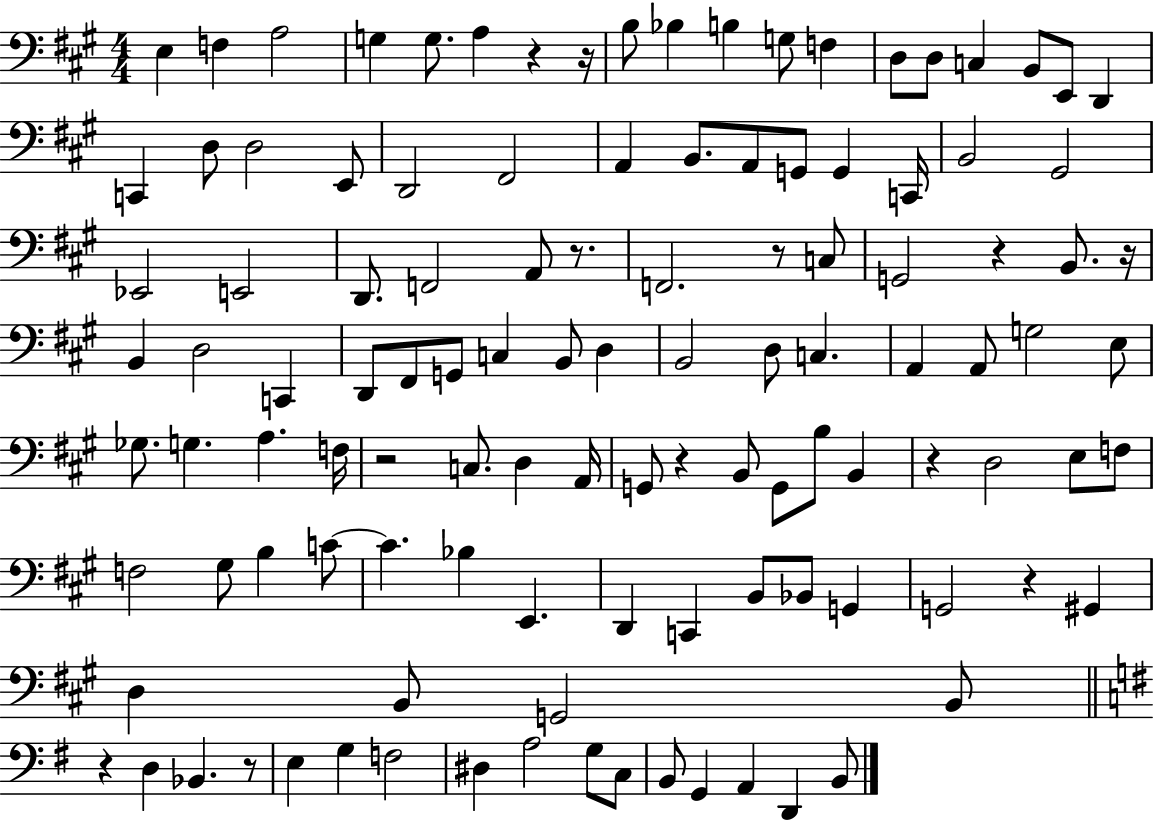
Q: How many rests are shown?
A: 12